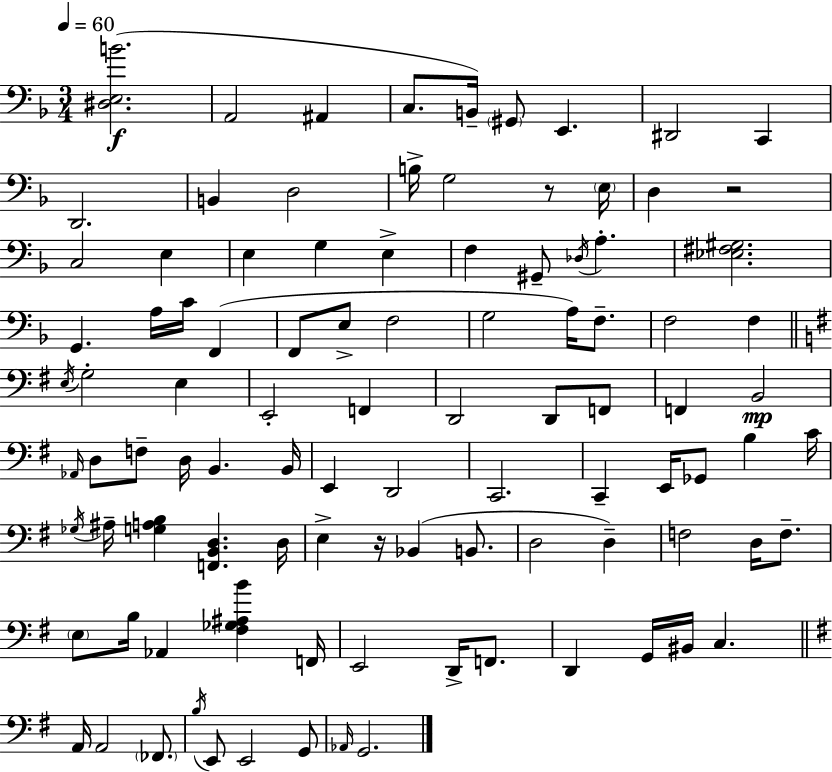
[D#3,E3,B4]/h. A2/h A#2/q C3/e. B2/s G#2/e E2/q. D#2/h C2/q D2/h. B2/q D3/h B3/s G3/h R/e E3/s D3/q R/h C3/h E3/q E3/q G3/q E3/q F3/q G#2/e {Db3/s} A3/q. [Eb3,F#3,G#3]/h. G2/q. A3/s C4/s F2/q F2/e E3/e F3/h G3/h A3/s F3/e. F3/h F3/q {E3/s} G3/h E3/q E2/h F2/q D2/h D2/e F2/e F2/q B2/h {Ab2/s} D3/e F3/e D3/s B2/q. B2/s E2/q D2/h C2/h. C2/q E2/s Gb2/e B3/q C4/s {Gb3/s} A#3/s [G3,A3,B3]/q [F2,B2,D3]/q. D3/s E3/q R/s Bb2/q B2/e. D3/h D3/q F3/h D3/s F3/e. E3/e B3/s Ab2/q [F#3,Gb3,A#3,B4]/q F2/s E2/h D2/s F2/e. D2/q G2/s B#2/s C3/q. A2/s A2/h Fb2/e. {B3/s} E2/e E2/h G2/e {Ab2/s} G2/h.